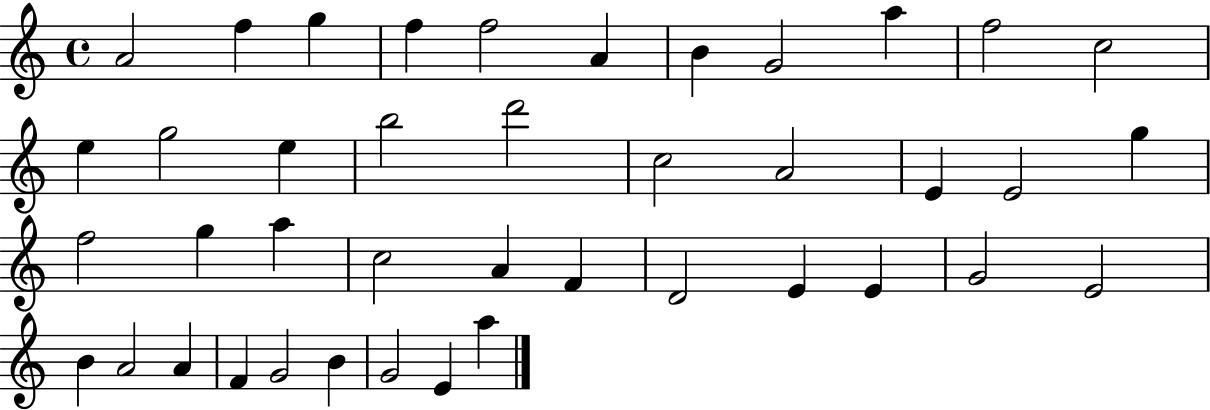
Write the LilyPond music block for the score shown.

{
  \clef treble
  \time 4/4
  \defaultTimeSignature
  \key c \major
  a'2 f''4 g''4 | f''4 f''2 a'4 | b'4 g'2 a''4 | f''2 c''2 | \break e''4 g''2 e''4 | b''2 d'''2 | c''2 a'2 | e'4 e'2 g''4 | \break f''2 g''4 a''4 | c''2 a'4 f'4 | d'2 e'4 e'4 | g'2 e'2 | \break b'4 a'2 a'4 | f'4 g'2 b'4 | g'2 e'4 a''4 | \bar "|."
}